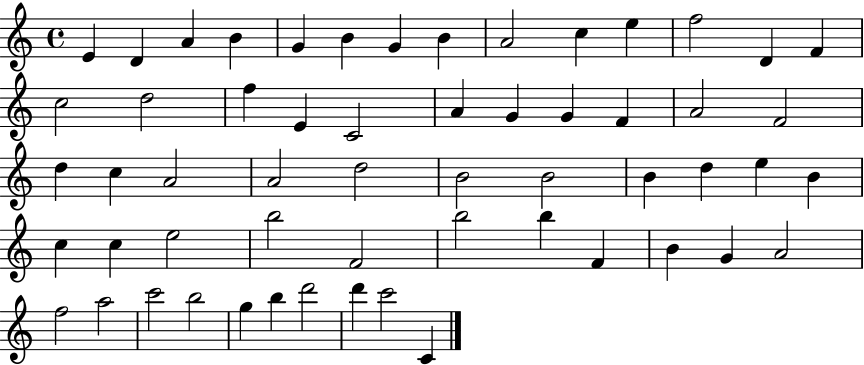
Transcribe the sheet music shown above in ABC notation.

X:1
T:
M:C
L:1/8
K:C
E2 D2 A2 B2 | G2 B2 G2 B2 | A4 c2 e2 | f4 D2 F2 |
c4 d4 | f2 E2 C4 | A2 G2 G2 F2 | A4 F4 |
d2 c2 A4 | A4 d4 | B4 B4 | B2 d2 e2 B2 |
c2 c2 e4 | b4 F4 | b4 b2 F2 | B2 G2 A4 |
f4 a4 | c'4 b4 | g2 b2 d'4 | d'2 c'4 C2 |]